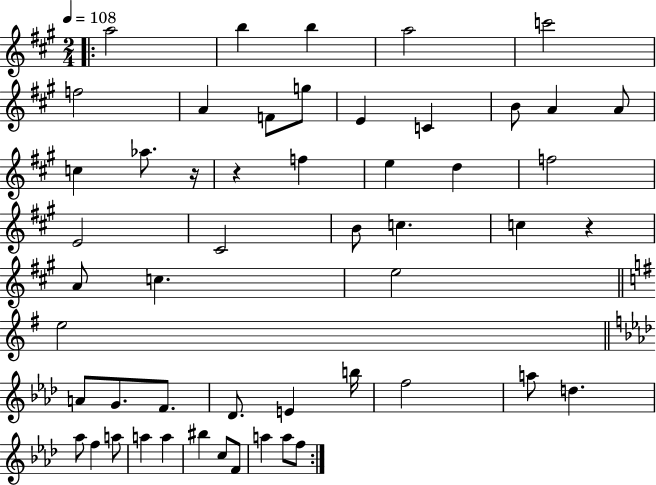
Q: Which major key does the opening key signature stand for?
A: A major